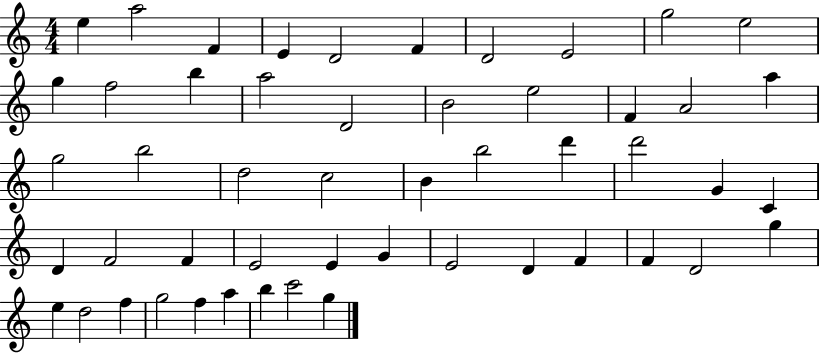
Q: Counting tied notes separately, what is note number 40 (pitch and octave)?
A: F4